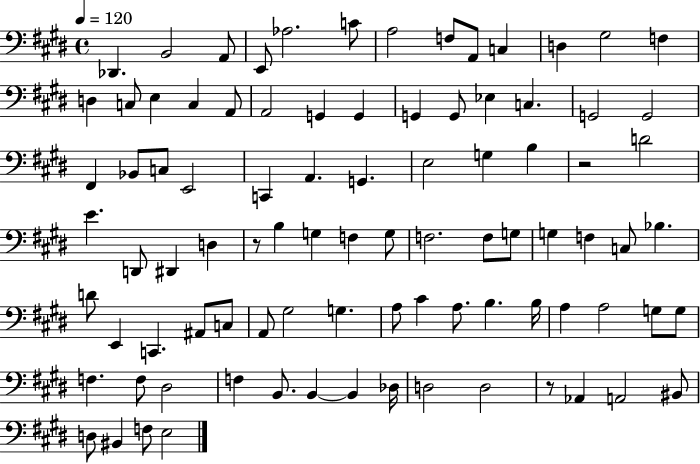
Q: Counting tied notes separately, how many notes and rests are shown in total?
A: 90